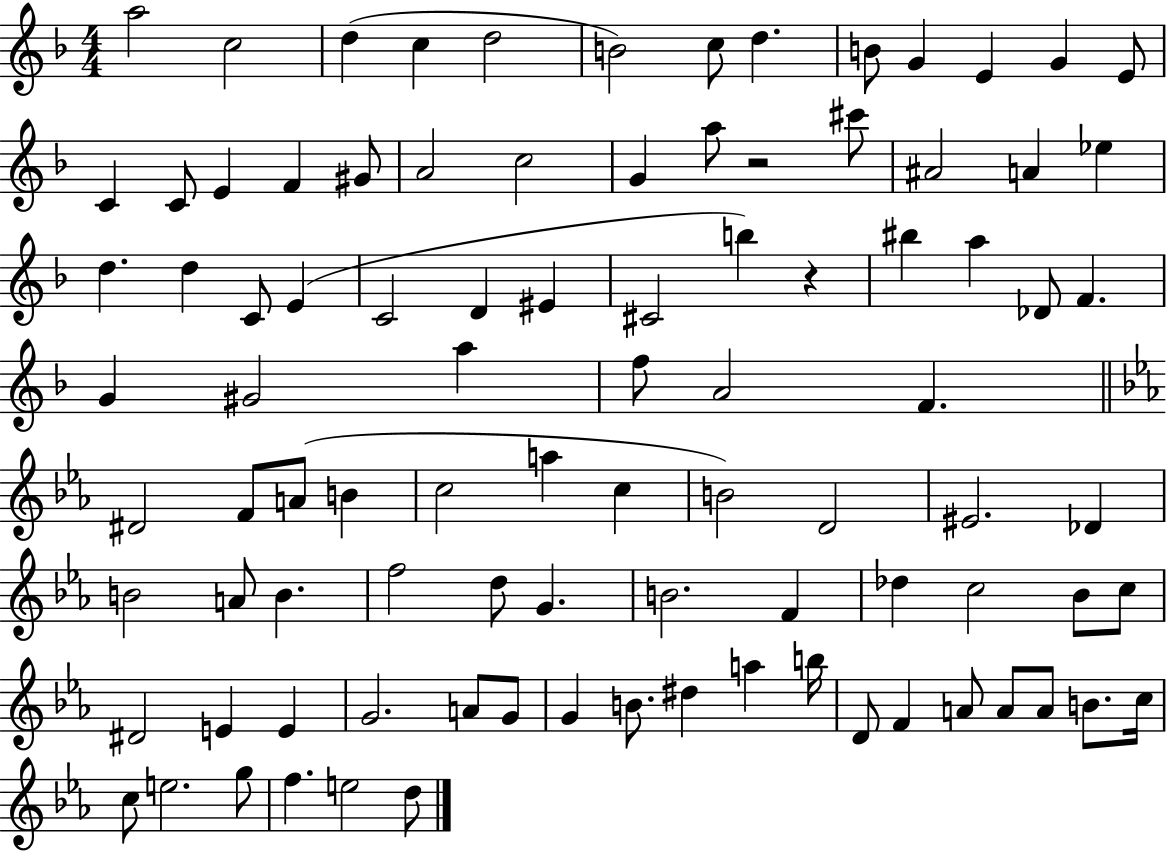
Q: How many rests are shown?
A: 2